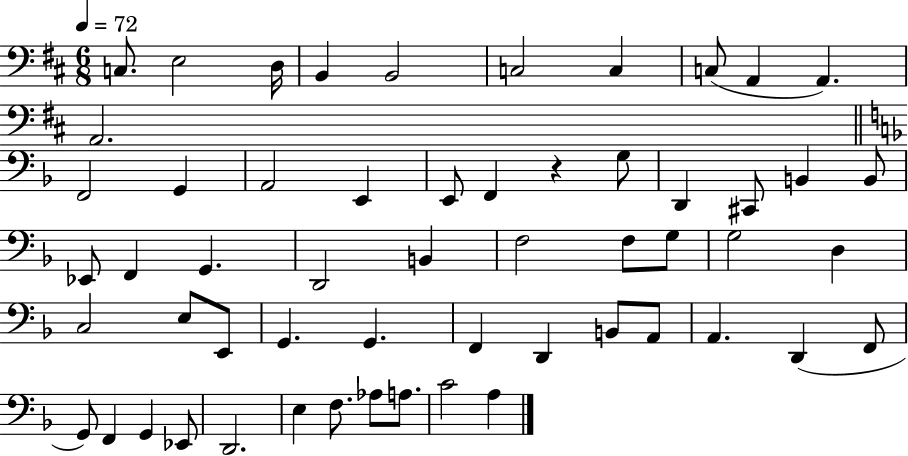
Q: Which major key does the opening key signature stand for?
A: D major